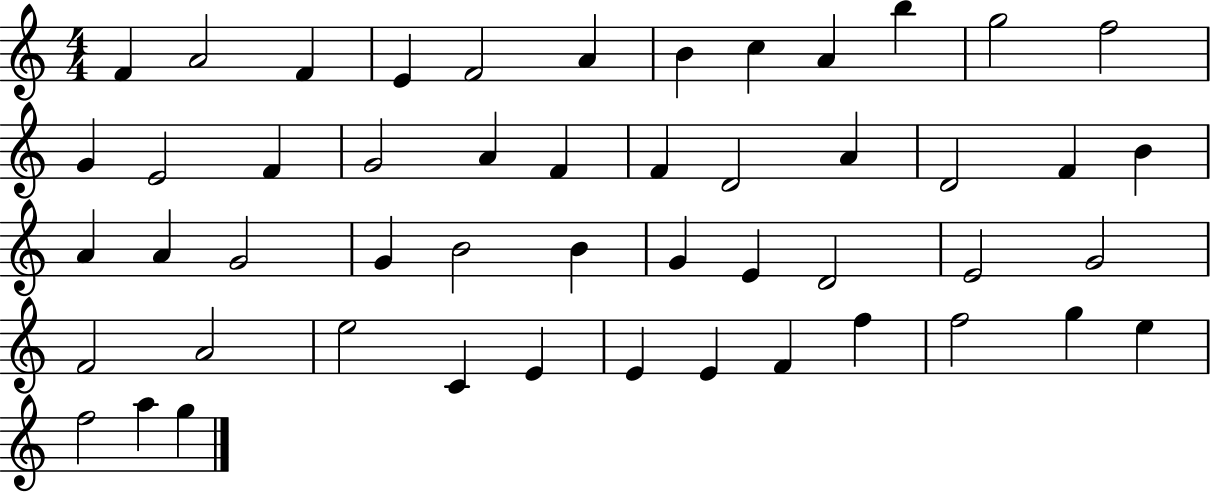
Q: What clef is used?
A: treble